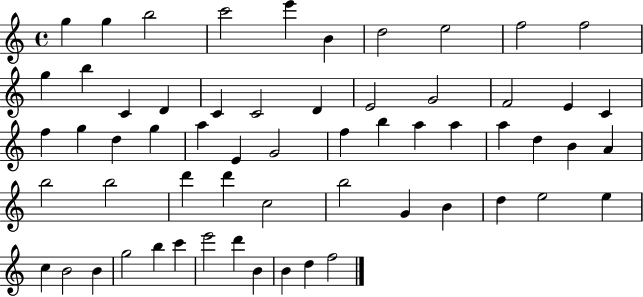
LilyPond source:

{
  \clef treble
  \time 4/4
  \defaultTimeSignature
  \key c \major
  g''4 g''4 b''2 | c'''2 e'''4 b'4 | d''2 e''2 | f''2 f''2 | \break g''4 b''4 c'4 d'4 | c'4 c'2 d'4 | e'2 g'2 | f'2 e'4 c'4 | \break f''4 g''4 d''4 g''4 | a''4 e'4 g'2 | f''4 b''4 a''4 a''4 | a''4 d''4 b'4 a'4 | \break b''2 b''2 | d'''4 d'''4 c''2 | b''2 g'4 b'4 | d''4 e''2 e''4 | \break c''4 b'2 b'4 | g''2 b''4 c'''4 | e'''2 d'''4 b'4 | b'4 d''4 f''2 | \break \bar "|."
}